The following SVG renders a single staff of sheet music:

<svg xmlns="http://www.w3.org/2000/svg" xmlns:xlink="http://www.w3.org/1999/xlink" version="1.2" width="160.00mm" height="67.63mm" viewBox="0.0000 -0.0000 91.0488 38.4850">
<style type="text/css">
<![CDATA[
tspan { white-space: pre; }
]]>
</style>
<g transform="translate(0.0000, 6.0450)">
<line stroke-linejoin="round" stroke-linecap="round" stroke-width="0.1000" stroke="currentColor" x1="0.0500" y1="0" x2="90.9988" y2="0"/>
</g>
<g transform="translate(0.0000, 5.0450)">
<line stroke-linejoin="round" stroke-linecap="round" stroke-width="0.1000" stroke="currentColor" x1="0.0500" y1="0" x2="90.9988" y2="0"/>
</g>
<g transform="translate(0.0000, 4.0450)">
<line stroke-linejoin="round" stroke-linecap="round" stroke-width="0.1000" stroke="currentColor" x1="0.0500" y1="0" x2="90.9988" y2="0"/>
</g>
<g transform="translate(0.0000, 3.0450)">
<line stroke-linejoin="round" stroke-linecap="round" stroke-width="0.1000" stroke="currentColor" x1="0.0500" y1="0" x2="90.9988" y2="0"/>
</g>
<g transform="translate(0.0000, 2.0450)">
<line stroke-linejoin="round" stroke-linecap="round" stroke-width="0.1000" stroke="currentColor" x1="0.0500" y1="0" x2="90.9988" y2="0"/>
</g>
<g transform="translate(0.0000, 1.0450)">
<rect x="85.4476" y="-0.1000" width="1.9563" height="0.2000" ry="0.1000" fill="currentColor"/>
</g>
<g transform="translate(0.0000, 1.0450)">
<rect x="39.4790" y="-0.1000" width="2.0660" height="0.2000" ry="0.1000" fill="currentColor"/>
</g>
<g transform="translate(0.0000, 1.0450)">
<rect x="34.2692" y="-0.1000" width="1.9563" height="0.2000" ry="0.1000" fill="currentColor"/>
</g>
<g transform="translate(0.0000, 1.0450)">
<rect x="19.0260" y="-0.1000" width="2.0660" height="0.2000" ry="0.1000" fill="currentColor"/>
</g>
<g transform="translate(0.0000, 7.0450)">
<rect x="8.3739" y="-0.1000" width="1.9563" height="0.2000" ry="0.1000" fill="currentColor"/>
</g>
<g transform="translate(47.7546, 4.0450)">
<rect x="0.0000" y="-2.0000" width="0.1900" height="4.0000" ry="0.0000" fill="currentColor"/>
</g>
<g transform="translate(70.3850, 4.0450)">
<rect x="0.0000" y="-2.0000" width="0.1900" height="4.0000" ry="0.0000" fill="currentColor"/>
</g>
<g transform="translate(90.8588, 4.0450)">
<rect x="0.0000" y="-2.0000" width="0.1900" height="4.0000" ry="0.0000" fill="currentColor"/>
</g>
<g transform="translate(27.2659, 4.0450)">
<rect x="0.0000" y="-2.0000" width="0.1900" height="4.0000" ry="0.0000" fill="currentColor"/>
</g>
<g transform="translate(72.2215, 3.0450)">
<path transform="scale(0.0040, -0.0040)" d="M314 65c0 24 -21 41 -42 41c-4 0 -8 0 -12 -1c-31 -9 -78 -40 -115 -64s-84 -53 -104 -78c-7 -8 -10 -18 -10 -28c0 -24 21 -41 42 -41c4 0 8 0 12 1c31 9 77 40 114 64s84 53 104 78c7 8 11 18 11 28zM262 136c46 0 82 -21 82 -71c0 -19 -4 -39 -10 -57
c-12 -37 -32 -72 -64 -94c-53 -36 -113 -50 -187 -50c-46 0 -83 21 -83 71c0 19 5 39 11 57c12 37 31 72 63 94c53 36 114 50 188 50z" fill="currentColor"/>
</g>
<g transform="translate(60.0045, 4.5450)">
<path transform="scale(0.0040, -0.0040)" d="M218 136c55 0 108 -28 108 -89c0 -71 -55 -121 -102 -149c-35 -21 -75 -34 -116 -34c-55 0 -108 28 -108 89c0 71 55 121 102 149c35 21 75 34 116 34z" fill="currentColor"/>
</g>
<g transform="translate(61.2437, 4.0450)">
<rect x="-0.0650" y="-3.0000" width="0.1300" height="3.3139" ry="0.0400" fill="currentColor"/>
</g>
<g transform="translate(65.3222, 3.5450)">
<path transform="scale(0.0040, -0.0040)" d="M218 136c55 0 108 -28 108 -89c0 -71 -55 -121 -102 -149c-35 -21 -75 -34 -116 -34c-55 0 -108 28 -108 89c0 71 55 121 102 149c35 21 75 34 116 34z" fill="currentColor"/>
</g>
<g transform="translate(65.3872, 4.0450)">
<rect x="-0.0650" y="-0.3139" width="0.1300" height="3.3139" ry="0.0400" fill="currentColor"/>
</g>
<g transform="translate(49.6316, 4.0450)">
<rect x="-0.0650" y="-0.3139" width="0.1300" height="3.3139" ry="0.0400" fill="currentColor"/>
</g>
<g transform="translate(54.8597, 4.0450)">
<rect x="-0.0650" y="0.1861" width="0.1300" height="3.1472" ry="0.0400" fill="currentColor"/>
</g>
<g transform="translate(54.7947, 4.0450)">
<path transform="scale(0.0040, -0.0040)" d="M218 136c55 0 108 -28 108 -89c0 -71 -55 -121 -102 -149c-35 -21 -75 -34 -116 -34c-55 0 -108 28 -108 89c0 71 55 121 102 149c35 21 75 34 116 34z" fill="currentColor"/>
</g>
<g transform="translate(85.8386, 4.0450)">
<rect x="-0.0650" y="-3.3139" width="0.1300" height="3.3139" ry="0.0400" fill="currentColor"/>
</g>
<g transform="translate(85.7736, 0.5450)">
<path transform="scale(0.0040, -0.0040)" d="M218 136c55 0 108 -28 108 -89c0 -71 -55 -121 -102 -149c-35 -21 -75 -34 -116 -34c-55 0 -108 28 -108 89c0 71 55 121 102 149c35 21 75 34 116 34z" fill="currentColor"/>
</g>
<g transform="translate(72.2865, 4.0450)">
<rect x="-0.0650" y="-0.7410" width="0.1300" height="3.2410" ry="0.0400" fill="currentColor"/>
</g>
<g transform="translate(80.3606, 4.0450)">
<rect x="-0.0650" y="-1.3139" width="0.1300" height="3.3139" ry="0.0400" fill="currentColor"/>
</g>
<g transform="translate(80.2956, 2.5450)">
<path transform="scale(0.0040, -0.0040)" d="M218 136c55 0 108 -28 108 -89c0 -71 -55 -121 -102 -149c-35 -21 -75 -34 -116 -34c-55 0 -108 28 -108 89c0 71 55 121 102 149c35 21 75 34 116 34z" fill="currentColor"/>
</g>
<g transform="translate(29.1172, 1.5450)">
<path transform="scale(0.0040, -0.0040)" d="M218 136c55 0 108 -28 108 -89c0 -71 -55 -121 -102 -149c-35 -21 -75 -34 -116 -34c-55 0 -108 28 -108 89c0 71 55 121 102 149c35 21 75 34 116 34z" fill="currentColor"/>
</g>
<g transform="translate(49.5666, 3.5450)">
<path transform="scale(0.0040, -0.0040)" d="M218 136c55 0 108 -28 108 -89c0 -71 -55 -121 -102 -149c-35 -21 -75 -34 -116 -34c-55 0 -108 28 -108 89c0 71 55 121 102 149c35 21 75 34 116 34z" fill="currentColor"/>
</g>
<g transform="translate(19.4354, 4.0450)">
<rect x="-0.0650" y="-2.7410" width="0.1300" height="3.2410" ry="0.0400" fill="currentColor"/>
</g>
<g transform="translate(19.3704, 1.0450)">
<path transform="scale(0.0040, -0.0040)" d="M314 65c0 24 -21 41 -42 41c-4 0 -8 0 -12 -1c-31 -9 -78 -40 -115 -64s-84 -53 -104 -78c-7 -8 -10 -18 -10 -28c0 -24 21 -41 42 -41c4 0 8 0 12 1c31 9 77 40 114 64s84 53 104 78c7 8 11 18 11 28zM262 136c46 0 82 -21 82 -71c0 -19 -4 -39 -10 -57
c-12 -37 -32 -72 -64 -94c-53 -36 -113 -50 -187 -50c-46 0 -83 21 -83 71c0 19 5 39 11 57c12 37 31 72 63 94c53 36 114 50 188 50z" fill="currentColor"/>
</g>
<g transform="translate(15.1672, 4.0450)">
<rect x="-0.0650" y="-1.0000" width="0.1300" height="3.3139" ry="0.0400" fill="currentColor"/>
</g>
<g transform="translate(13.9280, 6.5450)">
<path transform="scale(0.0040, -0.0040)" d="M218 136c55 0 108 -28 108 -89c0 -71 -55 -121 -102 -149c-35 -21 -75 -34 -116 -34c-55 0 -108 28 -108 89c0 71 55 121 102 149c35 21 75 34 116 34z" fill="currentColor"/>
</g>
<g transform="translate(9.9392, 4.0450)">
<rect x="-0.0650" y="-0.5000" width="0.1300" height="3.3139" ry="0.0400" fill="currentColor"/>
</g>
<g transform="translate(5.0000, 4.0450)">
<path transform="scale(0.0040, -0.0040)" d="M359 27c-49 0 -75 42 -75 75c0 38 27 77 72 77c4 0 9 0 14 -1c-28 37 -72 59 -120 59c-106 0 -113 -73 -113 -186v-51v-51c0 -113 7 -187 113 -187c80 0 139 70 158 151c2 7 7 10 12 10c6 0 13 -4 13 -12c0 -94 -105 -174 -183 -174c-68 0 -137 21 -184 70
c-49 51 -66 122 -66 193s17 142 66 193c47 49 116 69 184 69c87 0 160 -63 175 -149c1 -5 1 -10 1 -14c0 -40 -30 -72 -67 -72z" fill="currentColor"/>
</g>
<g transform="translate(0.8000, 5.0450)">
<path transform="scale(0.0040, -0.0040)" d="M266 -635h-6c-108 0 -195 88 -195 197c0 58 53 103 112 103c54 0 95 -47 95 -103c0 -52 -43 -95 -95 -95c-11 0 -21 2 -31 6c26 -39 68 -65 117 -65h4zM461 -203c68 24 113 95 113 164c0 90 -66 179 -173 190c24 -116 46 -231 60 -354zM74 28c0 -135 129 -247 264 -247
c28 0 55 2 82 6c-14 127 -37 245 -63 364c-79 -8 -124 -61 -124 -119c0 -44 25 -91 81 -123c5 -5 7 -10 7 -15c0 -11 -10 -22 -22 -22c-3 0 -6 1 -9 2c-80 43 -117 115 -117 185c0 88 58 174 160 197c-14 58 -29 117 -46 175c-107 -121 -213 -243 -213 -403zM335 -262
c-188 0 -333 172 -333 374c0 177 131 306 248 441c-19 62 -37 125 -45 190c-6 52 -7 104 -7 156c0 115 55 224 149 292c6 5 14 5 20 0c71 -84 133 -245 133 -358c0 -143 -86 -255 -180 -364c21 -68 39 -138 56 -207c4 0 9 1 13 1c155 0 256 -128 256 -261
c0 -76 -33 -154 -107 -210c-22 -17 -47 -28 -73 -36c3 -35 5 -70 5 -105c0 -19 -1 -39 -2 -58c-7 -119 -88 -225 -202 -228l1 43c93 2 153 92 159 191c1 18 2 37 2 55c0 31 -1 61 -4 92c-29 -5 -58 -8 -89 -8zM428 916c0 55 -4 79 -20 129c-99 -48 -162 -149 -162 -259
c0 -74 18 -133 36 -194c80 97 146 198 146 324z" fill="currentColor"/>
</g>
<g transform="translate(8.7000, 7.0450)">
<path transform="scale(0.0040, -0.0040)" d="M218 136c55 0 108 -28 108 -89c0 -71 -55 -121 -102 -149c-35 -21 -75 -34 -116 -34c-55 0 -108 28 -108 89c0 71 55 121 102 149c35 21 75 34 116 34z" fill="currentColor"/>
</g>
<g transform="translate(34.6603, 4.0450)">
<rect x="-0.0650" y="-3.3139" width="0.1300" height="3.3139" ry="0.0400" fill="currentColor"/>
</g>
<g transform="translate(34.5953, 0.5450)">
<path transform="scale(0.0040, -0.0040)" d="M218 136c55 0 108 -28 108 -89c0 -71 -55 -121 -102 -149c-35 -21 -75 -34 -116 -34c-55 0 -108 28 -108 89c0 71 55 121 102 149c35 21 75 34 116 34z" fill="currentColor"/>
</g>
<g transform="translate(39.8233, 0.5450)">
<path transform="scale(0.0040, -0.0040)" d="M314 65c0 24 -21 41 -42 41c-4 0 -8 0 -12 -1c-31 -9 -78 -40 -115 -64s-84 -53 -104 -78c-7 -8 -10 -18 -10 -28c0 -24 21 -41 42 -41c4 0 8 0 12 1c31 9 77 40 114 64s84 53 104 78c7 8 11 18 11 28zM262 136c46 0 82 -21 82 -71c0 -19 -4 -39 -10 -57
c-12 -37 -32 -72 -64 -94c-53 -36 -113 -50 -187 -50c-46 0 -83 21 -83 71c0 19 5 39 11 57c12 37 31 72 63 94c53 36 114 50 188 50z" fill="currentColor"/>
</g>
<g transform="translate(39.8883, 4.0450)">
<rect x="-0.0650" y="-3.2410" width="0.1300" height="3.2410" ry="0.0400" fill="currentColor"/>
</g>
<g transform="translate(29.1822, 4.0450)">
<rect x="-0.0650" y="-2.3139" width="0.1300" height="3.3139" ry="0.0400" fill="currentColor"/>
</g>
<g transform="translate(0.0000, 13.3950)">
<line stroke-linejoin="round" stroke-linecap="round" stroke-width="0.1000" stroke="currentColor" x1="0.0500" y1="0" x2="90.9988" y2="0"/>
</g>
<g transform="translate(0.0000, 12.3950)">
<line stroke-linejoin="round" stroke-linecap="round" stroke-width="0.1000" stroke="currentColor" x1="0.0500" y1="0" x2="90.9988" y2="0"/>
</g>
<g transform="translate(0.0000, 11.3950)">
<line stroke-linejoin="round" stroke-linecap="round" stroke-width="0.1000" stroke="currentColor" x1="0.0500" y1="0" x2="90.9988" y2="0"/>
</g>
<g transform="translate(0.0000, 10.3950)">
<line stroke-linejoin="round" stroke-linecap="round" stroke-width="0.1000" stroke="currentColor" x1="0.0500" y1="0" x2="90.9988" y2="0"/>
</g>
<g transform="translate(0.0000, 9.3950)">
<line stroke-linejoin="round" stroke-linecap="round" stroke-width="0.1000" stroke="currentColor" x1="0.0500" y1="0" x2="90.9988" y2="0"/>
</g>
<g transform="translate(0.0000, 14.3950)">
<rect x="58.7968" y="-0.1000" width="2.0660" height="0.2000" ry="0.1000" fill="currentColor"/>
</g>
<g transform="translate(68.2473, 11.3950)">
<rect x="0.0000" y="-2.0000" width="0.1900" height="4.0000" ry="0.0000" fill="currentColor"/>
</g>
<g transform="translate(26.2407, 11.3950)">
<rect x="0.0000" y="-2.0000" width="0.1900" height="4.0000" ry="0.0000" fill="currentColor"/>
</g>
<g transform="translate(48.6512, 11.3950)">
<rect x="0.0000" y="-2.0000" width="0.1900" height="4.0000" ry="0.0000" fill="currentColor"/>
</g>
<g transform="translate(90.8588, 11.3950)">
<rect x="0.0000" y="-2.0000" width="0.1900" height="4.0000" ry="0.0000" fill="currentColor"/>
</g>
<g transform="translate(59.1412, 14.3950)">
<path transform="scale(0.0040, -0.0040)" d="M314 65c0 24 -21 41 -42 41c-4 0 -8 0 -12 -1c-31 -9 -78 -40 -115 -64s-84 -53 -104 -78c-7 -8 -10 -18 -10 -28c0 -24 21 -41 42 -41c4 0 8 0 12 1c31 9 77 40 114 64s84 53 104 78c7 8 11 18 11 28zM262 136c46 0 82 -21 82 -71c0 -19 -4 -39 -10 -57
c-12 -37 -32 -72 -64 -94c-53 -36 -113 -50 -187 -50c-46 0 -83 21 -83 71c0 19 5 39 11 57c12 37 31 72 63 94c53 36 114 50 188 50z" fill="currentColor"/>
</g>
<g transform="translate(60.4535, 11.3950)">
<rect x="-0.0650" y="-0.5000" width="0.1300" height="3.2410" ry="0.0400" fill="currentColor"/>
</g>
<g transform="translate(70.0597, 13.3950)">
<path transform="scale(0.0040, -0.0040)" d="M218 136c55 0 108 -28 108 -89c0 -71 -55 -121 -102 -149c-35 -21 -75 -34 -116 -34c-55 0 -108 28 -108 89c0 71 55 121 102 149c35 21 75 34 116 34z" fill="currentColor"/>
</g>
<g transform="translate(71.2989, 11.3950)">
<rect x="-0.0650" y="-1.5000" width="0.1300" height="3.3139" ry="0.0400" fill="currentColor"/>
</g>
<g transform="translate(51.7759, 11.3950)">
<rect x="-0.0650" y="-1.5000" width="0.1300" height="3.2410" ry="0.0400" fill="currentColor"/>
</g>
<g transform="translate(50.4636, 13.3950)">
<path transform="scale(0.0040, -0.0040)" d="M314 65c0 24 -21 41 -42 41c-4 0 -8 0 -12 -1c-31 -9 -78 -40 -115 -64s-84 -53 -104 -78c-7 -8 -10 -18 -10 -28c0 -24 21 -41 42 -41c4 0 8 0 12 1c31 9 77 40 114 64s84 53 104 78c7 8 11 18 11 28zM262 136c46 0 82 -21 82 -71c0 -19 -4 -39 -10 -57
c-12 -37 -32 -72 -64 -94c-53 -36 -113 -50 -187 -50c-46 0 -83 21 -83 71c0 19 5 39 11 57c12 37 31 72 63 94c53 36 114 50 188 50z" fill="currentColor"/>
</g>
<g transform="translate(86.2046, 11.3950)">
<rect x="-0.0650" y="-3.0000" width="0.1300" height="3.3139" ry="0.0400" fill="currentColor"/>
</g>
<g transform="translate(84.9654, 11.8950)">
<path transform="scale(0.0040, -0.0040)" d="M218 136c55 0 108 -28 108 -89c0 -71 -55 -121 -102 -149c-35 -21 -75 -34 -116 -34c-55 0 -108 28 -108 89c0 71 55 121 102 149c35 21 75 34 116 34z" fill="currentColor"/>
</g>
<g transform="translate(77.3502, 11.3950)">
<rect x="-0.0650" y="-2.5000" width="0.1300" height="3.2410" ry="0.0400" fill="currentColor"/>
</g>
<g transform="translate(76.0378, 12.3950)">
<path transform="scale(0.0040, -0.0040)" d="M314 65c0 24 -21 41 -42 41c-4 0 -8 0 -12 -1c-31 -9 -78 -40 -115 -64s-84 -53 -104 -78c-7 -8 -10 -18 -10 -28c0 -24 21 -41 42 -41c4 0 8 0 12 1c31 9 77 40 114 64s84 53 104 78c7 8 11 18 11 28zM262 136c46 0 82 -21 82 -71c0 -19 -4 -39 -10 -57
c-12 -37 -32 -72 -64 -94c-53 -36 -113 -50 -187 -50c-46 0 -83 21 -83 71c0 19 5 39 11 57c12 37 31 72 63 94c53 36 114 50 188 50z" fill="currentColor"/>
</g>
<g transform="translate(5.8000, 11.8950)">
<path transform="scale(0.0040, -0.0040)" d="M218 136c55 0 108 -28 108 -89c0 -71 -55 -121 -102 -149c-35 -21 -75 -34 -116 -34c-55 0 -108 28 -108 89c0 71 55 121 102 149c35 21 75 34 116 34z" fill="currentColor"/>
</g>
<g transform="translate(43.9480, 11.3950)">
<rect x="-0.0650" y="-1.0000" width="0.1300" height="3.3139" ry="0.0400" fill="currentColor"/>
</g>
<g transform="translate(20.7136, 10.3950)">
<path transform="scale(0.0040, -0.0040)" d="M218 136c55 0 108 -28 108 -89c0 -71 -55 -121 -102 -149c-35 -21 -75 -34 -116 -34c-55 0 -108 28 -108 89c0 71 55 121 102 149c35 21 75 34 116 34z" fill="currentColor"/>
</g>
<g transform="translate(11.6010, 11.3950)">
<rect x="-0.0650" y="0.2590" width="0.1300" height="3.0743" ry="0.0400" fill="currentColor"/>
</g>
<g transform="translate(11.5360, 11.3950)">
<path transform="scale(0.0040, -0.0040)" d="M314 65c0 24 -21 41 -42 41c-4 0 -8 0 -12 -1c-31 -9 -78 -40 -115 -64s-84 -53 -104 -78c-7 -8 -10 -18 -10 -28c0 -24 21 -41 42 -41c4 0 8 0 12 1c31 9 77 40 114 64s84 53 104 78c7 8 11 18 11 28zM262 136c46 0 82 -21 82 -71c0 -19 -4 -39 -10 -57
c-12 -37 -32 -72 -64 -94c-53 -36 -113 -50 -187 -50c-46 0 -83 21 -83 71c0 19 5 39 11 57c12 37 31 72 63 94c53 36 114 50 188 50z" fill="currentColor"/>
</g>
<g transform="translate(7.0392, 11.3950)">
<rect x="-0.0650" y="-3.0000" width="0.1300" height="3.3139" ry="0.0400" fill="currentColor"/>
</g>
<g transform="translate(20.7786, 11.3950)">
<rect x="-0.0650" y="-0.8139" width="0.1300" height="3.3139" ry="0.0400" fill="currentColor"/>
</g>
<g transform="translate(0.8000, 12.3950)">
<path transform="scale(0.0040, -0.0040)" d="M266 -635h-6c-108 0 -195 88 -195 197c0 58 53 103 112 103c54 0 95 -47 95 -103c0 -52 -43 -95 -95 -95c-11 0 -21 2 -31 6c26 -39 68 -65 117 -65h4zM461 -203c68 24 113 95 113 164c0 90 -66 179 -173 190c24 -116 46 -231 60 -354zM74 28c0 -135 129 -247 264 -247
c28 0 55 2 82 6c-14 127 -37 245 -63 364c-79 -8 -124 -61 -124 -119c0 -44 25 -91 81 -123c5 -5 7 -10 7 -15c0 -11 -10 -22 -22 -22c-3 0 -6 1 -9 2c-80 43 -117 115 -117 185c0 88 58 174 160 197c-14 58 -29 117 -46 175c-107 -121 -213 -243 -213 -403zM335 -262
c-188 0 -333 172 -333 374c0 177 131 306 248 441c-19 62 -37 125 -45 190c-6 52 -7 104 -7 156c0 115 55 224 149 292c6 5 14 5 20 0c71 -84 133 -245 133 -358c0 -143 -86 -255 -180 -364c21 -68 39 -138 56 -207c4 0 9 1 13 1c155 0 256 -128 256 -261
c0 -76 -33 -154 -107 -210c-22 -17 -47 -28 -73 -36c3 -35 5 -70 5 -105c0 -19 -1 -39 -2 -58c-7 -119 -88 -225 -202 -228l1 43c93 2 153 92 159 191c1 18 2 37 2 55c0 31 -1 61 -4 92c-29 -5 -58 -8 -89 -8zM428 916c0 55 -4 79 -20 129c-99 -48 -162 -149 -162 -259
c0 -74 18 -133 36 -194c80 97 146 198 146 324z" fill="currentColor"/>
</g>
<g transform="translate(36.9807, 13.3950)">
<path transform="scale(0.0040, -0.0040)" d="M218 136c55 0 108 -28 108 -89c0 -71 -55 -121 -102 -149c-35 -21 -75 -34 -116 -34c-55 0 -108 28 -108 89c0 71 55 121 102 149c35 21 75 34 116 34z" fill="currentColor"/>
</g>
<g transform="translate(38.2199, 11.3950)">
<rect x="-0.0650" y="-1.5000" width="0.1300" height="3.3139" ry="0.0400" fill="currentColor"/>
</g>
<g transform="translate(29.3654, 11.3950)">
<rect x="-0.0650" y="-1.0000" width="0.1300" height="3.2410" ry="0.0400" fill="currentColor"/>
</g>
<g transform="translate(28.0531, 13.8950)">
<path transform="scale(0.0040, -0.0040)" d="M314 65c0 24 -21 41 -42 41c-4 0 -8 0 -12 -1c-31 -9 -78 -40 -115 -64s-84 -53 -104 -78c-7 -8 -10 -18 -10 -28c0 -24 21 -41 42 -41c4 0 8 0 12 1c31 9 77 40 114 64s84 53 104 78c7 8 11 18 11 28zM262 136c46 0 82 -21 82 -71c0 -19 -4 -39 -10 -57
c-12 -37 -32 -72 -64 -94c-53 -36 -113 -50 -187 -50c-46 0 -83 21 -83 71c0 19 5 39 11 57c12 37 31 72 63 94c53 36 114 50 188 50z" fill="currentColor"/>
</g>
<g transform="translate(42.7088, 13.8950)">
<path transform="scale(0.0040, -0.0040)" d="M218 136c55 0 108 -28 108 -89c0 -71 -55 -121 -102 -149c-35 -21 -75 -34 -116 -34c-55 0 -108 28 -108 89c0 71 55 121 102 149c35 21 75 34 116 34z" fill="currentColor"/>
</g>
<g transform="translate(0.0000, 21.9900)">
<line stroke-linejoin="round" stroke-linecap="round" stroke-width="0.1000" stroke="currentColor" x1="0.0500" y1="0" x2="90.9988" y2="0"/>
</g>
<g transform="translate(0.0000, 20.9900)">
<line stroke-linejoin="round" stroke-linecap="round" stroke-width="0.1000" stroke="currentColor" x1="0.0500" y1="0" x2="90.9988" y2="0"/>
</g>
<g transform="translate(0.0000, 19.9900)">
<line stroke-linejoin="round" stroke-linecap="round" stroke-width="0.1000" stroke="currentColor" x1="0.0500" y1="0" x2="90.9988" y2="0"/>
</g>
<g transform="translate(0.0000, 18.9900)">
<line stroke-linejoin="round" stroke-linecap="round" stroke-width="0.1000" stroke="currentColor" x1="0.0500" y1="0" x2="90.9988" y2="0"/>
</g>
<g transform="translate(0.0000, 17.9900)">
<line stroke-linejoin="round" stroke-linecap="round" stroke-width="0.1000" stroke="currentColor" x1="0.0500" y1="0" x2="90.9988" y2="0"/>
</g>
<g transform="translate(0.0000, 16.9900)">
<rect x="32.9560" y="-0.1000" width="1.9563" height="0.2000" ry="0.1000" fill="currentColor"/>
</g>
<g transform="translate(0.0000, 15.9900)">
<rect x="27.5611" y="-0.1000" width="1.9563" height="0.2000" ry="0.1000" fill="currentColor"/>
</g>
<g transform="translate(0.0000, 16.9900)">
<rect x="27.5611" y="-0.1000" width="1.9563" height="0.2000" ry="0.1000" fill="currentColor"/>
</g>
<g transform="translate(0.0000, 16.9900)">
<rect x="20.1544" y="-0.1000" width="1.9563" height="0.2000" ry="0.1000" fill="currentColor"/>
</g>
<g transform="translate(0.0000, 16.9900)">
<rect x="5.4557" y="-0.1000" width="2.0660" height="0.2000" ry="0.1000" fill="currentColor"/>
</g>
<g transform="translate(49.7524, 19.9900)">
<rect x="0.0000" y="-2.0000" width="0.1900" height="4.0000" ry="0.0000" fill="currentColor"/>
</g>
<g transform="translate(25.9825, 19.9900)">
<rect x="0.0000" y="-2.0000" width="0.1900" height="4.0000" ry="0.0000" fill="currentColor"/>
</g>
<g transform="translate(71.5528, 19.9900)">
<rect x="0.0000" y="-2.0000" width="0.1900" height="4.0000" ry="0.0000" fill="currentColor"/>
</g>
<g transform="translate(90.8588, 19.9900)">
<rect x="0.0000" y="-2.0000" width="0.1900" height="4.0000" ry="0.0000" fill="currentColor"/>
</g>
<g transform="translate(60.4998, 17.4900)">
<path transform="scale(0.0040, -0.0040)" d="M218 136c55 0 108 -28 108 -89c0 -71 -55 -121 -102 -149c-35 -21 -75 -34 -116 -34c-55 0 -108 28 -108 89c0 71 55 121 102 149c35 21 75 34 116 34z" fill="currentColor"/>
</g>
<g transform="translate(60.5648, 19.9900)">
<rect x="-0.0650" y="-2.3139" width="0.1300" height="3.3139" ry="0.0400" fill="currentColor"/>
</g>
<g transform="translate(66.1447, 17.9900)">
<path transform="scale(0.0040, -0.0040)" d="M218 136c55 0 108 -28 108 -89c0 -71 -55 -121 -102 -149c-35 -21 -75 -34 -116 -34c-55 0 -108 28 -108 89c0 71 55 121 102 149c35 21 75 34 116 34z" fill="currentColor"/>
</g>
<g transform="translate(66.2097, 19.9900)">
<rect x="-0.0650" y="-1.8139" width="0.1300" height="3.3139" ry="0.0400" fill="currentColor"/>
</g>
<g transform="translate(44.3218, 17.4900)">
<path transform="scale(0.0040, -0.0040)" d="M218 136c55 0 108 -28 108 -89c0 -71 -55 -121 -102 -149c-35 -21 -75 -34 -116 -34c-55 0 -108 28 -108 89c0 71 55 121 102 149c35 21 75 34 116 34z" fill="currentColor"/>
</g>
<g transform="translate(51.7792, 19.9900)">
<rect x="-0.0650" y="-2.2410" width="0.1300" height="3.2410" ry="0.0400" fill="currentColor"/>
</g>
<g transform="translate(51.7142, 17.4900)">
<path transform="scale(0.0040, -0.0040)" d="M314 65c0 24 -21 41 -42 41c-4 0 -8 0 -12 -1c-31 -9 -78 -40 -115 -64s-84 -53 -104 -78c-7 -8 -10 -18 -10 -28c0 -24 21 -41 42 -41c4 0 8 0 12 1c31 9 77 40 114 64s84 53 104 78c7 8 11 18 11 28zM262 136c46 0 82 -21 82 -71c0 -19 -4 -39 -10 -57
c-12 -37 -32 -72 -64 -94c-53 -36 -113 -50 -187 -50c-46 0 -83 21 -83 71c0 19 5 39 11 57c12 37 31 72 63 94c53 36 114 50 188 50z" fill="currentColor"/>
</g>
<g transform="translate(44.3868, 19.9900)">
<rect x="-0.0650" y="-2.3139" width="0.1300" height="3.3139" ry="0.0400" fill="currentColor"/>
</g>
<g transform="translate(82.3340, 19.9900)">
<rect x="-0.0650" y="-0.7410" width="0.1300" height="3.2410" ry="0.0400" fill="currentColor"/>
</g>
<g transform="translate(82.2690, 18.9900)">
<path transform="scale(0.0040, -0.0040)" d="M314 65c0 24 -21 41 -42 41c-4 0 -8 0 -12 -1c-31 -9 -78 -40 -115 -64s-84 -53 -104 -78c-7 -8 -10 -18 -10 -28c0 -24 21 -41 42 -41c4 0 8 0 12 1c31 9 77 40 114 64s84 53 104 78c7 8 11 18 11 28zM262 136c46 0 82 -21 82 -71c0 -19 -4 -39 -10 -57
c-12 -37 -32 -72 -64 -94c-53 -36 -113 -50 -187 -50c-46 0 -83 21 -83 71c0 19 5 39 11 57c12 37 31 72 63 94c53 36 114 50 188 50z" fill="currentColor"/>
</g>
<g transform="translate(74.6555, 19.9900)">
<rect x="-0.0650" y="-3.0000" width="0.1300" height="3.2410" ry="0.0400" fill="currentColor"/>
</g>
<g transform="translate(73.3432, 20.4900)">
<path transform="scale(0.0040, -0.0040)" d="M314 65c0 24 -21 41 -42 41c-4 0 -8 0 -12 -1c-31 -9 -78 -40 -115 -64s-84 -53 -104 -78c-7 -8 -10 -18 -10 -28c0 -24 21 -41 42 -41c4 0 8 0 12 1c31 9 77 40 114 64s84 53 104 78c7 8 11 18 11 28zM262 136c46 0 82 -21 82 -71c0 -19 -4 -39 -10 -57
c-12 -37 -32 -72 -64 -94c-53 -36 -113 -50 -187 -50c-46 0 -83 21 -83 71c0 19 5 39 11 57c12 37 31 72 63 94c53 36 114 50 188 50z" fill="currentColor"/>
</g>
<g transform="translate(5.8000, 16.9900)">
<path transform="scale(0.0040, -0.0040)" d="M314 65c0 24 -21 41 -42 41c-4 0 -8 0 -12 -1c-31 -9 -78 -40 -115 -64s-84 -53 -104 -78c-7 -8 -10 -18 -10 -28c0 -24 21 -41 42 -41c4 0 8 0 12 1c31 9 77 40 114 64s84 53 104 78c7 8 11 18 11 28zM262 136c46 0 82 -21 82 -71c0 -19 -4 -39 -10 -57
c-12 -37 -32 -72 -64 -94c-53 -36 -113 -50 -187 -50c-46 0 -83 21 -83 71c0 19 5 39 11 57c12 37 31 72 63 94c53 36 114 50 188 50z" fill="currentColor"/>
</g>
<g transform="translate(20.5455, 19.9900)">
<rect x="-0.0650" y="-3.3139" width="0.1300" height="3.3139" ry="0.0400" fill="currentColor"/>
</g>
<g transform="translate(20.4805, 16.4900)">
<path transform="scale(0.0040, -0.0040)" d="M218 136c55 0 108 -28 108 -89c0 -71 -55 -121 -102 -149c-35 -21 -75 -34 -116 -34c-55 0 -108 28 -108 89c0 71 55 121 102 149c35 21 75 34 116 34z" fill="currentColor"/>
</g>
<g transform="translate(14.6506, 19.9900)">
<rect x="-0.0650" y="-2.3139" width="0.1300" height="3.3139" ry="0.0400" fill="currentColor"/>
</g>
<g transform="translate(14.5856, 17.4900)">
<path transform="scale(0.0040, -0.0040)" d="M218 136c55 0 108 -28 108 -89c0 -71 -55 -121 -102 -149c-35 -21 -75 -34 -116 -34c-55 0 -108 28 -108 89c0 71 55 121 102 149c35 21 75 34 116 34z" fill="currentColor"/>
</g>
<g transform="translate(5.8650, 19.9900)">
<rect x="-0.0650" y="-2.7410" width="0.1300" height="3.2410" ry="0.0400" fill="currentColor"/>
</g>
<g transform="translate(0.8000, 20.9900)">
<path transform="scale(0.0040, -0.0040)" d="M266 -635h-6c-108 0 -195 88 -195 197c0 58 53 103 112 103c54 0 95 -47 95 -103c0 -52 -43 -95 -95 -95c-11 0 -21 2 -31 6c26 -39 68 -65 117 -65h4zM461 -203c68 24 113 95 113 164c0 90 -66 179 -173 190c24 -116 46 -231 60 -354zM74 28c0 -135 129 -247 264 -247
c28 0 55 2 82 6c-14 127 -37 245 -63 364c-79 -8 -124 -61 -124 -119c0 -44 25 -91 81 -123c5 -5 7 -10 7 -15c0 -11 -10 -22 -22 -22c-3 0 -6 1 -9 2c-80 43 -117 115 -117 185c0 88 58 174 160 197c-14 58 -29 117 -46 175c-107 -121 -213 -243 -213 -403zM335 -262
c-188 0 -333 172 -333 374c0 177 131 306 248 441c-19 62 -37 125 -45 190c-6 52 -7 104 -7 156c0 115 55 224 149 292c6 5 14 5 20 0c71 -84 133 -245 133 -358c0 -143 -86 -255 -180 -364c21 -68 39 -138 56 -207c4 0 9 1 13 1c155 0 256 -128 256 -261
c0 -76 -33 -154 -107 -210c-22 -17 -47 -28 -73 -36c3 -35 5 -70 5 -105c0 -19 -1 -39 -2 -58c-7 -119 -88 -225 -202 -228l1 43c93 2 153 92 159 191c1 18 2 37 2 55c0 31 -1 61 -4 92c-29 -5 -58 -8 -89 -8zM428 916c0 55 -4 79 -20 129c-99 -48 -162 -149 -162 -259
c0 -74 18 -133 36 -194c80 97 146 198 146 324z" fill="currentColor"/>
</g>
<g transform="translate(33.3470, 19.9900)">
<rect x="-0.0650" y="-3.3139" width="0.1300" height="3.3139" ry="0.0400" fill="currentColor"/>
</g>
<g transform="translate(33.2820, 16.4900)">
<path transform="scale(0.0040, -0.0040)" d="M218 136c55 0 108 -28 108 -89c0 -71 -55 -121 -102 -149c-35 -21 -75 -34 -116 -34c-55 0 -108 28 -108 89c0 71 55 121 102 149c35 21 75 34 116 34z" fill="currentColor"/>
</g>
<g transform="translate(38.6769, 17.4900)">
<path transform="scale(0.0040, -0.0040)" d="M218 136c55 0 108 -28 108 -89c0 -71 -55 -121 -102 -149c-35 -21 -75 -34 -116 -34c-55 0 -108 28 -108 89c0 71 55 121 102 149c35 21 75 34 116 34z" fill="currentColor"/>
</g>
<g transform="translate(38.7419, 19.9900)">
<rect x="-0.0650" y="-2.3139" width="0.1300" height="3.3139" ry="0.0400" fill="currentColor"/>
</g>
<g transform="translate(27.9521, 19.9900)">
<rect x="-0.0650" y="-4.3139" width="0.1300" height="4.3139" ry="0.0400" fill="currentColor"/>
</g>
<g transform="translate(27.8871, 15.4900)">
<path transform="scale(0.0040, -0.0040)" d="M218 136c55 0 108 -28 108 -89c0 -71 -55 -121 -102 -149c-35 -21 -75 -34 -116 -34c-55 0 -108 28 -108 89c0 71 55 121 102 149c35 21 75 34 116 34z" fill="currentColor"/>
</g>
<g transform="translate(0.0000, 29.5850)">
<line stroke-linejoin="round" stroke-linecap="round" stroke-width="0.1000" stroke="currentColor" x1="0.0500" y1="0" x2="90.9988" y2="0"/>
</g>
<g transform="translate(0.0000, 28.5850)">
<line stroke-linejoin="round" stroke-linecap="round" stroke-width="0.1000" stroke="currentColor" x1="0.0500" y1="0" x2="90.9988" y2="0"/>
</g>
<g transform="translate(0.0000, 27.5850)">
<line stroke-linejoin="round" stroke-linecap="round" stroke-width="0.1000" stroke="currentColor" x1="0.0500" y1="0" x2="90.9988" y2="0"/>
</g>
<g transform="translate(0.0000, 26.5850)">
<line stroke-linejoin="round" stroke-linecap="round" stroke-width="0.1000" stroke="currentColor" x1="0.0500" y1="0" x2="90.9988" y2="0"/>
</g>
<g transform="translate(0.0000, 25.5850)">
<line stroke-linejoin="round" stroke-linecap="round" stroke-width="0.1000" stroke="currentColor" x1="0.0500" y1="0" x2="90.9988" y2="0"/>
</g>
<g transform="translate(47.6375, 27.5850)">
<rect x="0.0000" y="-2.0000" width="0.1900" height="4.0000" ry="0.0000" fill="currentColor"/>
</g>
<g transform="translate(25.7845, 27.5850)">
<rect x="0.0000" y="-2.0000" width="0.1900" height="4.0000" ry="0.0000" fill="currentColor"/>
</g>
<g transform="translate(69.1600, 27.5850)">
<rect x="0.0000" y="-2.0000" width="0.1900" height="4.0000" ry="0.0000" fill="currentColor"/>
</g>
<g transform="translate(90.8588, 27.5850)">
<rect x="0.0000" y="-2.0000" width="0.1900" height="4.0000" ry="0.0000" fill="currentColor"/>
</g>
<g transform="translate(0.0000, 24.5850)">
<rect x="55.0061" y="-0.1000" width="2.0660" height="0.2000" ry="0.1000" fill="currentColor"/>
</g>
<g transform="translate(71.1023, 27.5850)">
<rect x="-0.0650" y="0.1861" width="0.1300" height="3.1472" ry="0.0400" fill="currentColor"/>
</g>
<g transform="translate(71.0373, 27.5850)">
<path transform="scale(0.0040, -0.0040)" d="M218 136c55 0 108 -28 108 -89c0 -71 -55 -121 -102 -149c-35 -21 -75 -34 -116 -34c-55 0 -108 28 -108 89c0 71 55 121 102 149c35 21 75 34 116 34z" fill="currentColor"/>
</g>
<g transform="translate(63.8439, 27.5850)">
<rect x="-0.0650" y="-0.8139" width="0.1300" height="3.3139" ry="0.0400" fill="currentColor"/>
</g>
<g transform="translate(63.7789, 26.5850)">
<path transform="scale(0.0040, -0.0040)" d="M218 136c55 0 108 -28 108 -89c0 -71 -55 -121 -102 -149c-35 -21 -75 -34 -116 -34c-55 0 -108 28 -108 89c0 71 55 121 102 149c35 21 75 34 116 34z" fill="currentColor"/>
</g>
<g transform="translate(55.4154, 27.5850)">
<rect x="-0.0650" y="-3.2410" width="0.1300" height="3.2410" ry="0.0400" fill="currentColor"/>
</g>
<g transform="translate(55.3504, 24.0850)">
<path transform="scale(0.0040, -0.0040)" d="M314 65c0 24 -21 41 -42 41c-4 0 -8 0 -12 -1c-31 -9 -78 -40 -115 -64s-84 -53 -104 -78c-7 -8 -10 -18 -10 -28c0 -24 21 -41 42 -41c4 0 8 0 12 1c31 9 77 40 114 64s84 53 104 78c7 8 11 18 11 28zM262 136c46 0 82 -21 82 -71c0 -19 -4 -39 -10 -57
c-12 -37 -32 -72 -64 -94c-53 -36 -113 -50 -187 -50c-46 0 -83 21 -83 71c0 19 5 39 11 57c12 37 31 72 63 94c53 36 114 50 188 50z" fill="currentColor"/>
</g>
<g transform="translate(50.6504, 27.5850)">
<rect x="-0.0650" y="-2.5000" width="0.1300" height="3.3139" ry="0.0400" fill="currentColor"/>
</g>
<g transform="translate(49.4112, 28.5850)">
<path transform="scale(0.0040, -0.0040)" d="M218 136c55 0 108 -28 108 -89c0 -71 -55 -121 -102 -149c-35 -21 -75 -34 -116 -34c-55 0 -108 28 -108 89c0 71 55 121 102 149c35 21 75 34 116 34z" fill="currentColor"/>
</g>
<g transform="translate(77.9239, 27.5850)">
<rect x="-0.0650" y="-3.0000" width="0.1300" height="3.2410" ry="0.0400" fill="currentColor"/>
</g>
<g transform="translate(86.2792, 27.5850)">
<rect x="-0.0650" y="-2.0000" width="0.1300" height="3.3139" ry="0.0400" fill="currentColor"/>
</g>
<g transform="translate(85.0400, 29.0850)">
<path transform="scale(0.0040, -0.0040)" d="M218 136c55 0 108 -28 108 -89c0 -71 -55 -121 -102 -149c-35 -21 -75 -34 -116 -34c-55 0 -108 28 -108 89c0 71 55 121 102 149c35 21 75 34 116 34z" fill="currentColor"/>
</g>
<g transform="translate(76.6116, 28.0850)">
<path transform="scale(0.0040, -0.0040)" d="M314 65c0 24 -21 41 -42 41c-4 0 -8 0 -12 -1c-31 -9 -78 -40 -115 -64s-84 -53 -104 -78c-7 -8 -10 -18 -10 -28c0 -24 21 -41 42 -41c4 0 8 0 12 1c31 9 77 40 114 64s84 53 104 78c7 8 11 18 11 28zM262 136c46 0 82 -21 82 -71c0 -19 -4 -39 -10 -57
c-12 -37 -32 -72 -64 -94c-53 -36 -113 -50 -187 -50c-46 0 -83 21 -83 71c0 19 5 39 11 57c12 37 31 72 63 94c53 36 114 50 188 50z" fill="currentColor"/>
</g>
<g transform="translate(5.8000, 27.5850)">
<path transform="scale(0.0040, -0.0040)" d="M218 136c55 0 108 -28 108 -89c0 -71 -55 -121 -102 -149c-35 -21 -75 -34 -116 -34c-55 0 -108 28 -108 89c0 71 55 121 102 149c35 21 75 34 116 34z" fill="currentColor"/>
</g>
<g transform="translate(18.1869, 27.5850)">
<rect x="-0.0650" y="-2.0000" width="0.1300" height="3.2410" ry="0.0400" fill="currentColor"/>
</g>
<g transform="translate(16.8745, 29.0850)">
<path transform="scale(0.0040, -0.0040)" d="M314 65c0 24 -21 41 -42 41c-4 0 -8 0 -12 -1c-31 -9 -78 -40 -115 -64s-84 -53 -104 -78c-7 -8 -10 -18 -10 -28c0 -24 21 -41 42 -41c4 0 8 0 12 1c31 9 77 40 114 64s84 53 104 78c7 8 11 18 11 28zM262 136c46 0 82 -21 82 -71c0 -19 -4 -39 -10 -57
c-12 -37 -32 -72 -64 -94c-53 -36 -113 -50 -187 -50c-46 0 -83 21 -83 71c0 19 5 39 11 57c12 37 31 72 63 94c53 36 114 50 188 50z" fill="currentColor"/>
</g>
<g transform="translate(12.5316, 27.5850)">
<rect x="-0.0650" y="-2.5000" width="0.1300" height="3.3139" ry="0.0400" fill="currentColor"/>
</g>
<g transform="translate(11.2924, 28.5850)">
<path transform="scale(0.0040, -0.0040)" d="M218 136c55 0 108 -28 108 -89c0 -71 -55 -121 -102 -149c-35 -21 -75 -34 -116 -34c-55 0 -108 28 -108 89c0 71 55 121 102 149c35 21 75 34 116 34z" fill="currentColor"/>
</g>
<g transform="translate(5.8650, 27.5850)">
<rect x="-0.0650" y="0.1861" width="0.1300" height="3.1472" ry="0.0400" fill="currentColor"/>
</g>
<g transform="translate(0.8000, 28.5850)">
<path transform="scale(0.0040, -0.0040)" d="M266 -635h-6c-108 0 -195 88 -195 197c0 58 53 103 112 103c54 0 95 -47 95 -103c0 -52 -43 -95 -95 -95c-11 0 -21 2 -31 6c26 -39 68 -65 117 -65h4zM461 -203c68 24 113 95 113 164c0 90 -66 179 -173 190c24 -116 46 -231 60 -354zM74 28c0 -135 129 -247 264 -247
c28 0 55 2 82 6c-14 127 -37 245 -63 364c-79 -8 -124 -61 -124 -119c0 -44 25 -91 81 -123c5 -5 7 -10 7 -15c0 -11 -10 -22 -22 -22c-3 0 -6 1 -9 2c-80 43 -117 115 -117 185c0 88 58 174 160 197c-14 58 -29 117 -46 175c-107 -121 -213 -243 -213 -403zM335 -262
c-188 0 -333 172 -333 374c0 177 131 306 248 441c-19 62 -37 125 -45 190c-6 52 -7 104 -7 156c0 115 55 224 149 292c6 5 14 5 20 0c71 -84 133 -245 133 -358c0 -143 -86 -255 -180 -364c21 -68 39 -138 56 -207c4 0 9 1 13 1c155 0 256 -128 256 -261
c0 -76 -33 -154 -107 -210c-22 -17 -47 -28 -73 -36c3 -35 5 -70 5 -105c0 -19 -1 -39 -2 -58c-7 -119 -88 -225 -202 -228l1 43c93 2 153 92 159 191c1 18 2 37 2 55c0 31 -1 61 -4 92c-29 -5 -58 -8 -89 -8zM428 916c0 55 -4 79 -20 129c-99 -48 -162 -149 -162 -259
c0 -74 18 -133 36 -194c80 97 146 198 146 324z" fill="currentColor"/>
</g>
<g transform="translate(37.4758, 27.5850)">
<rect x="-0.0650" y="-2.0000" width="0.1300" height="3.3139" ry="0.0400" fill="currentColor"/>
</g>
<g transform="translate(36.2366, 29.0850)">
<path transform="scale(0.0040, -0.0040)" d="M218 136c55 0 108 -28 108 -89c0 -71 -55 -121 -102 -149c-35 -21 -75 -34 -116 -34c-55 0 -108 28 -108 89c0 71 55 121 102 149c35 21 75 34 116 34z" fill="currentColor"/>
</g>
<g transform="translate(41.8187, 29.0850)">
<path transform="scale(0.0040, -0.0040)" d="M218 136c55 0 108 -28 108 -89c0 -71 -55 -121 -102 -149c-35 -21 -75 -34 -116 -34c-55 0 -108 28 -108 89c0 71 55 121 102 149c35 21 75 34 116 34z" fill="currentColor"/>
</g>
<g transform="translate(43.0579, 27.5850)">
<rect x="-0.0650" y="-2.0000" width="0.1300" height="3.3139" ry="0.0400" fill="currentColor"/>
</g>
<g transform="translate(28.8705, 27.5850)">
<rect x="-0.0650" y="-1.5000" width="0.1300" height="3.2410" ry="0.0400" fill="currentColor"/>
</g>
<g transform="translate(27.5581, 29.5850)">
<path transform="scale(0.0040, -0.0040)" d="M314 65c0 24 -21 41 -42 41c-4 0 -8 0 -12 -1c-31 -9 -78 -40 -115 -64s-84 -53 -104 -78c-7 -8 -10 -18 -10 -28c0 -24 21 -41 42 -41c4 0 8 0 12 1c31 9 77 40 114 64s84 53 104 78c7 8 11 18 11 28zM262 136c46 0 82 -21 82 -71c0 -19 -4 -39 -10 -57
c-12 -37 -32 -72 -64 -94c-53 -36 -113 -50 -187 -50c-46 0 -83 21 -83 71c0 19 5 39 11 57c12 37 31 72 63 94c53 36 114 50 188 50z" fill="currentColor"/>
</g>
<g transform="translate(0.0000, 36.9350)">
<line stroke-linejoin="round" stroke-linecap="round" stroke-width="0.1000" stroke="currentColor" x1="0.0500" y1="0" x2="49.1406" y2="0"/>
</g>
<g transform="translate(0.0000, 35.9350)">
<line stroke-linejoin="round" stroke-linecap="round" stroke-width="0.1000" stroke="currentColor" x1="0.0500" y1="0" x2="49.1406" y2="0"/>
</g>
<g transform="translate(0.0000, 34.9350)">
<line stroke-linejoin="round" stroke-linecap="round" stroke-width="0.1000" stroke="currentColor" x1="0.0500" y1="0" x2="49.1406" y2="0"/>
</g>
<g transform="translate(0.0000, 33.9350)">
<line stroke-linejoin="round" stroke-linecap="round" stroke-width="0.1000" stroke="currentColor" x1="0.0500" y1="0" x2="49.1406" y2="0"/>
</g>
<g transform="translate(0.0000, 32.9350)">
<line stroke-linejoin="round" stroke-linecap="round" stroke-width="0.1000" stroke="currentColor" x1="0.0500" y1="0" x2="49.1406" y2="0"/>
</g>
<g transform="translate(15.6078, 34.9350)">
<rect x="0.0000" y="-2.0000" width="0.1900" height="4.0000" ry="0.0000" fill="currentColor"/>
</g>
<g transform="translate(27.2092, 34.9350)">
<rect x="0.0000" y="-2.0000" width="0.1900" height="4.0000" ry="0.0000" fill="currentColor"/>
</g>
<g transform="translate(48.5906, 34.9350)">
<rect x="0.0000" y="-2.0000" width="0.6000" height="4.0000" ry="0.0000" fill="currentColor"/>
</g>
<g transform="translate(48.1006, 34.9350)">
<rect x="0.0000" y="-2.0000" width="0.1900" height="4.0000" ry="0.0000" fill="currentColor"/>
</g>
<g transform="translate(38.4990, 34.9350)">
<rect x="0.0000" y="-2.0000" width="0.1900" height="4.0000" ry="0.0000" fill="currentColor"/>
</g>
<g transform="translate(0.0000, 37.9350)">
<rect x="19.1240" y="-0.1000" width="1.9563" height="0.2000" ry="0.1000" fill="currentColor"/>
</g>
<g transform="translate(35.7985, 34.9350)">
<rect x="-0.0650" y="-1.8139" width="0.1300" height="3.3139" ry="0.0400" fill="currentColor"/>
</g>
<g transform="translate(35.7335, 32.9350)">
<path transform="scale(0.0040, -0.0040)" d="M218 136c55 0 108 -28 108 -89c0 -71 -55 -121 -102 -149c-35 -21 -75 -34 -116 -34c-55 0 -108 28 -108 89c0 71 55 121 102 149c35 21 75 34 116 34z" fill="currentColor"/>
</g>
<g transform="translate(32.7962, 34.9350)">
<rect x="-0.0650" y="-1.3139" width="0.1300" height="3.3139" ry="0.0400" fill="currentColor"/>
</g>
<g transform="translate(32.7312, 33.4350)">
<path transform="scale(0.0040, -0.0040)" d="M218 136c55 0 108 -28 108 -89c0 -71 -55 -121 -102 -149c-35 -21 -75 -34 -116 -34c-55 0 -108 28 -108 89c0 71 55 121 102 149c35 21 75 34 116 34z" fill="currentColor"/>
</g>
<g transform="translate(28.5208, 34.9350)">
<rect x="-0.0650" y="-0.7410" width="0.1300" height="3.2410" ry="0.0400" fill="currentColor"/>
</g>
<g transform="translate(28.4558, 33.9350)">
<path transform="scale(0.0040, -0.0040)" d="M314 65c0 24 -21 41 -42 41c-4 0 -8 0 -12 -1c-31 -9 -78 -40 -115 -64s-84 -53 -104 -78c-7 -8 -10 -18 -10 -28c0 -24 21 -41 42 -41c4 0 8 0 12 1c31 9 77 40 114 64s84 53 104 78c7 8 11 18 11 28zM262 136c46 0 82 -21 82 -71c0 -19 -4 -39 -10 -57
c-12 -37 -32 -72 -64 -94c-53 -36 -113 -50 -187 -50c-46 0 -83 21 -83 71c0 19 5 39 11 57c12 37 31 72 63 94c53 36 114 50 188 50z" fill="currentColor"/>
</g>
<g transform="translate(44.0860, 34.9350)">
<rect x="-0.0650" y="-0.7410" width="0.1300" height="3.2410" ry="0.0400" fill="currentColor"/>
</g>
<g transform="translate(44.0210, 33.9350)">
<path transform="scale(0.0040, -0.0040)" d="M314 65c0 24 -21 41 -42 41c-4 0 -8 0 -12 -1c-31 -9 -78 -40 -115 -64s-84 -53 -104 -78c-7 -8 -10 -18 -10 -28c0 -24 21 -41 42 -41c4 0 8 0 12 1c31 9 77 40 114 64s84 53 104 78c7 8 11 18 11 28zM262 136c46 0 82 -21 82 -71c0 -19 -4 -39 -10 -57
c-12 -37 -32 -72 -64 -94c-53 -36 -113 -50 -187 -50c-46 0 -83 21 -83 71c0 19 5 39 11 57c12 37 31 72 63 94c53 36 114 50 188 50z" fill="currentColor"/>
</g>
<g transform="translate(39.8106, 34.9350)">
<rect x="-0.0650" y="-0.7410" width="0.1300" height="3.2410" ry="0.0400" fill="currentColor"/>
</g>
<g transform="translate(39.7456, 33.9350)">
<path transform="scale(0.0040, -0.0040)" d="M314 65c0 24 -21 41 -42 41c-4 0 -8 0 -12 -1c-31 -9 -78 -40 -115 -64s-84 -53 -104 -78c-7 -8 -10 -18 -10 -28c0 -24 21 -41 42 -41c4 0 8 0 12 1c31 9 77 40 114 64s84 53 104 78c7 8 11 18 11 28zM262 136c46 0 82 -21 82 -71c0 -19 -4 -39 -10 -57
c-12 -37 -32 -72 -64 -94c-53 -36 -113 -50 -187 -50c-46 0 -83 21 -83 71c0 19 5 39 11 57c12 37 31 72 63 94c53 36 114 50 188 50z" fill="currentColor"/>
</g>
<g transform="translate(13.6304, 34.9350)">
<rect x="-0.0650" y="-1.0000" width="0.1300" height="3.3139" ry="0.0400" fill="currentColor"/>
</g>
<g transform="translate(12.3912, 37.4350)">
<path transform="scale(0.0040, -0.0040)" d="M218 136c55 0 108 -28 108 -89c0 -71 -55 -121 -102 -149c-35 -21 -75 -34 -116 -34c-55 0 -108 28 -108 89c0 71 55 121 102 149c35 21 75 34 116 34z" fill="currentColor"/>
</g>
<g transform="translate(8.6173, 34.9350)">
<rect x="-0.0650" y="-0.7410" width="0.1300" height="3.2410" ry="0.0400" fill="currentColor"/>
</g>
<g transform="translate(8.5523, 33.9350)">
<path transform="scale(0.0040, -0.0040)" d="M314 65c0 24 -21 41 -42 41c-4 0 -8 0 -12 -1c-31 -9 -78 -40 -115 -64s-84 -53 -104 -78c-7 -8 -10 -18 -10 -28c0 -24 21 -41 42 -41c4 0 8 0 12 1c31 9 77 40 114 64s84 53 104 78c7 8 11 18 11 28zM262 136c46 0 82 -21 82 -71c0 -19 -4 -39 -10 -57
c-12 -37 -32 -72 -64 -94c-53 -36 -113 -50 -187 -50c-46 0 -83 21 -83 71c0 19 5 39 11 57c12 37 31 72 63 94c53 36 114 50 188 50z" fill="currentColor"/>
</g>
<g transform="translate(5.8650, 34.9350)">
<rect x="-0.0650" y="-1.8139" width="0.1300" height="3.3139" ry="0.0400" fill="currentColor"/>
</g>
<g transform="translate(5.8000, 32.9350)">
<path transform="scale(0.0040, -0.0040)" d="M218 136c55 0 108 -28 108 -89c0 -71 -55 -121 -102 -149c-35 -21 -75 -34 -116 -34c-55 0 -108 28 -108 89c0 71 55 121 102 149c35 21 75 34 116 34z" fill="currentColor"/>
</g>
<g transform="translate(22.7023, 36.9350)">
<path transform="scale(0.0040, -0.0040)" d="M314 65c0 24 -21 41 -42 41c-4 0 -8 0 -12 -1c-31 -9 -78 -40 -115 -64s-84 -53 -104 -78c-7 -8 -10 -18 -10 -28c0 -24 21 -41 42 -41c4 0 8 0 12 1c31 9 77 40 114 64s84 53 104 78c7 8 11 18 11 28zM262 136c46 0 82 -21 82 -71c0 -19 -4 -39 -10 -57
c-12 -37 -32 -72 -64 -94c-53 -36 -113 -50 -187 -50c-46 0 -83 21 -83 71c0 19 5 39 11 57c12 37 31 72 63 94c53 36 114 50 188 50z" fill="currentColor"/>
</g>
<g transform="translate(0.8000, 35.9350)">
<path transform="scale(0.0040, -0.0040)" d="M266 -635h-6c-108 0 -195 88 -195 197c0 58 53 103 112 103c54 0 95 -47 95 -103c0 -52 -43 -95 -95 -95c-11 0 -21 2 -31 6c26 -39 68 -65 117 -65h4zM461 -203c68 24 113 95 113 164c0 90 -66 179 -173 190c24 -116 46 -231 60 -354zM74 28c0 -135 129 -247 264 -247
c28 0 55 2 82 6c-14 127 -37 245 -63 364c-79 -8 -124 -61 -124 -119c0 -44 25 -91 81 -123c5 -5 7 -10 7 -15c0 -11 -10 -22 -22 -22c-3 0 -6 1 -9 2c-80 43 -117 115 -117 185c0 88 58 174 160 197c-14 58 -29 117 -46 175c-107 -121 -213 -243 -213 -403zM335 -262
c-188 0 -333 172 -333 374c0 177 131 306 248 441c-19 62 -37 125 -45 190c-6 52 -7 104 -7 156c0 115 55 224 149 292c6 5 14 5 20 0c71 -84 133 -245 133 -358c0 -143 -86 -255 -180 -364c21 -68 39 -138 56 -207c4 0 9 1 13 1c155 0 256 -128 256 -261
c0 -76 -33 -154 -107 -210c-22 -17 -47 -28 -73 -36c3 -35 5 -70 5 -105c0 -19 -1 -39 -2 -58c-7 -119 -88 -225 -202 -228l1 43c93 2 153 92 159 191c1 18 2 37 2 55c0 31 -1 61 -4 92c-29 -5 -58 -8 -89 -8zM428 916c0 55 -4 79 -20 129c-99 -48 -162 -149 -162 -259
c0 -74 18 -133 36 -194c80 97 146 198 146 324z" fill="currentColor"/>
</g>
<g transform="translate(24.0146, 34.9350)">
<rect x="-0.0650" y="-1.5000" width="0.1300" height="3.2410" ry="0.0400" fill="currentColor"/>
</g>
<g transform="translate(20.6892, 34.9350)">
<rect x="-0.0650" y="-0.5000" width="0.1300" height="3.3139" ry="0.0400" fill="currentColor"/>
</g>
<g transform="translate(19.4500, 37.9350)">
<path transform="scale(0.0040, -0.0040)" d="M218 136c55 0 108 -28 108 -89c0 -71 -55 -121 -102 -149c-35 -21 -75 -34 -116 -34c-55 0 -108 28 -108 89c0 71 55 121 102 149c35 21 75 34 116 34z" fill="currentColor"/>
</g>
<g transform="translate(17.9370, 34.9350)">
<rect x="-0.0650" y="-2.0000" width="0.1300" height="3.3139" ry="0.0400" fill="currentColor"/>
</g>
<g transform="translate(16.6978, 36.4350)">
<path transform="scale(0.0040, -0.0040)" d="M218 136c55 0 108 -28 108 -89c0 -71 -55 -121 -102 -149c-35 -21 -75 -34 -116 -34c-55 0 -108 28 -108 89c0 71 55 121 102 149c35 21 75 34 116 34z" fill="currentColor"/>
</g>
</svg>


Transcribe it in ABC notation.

X:1
T:
M:C
L:1/8
K:C
C2 D2 a4 | g2 b2 b4 | c2 B2 A2 c2 | d4 e2 b2 |
A2 B4 d2 | D4 E2 D2 | E4 C4 | E2 G4 A2 |
a4 g2 b2 | d'2 b2 g2 g2 | g4 g2 f2 | A4 d4 |
B2 G2 F4 | E4 F2 F2 | G2 b4 d2 | B2 A4 F2 |
f2 d4 D2 | F2 C2 E4 | d4 e2 f2 | d4 d4 |]